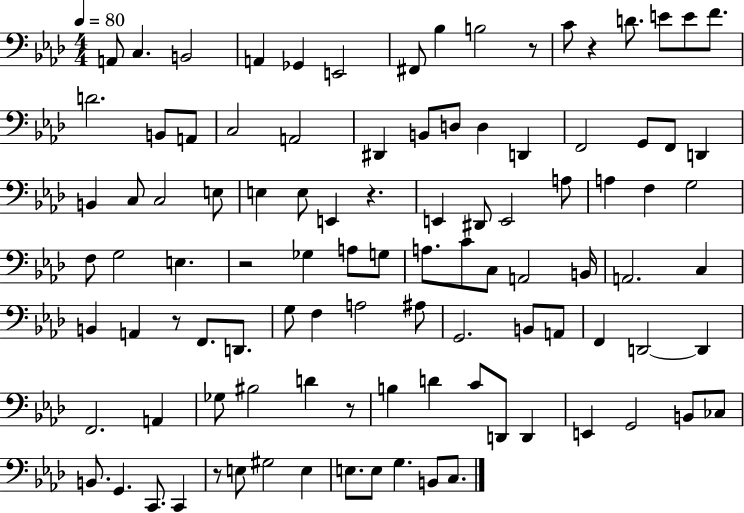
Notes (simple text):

A2/e C3/q. B2/h A2/q Gb2/q E2/h F#2/e Bb3/q B3/h R/e C4/e R/q D4/e. E4/e E4/e F4/e. D4/h. B2/e A2/e C3/h A2/h D#2/q B2/e D3/e D3/q D2/q F2/h G2/e F2/e D2/q B2/q C3/e C3/h E3/e E3/q E3/e E2/q R/q. E2/q D#2/e E2/h A3/e A3/q F3/q G3/h F3/e G3/h E3/q. R/h Gb3/q A3/e G3/e A3/e. C4/e C3/e A2/h B2/s A2/h. C3/q B2/q A2/q R/e F2/e. D2/e. G3/e F3/q A3/h A#3/e G2/h. B2/e A2/e F2/q D2/h D2/q F2/h. A2/q Gb3/e B#3/h D4/q R/e B3/q D4/q C4/e D2/e D2/q E2/q G2/h B2/e Cb3/e B2/e. G2/q. C2/e. C2/q R/e E3/e G#3/h E3/q E3/e. E3/e G3/q. B2/e C3/e.